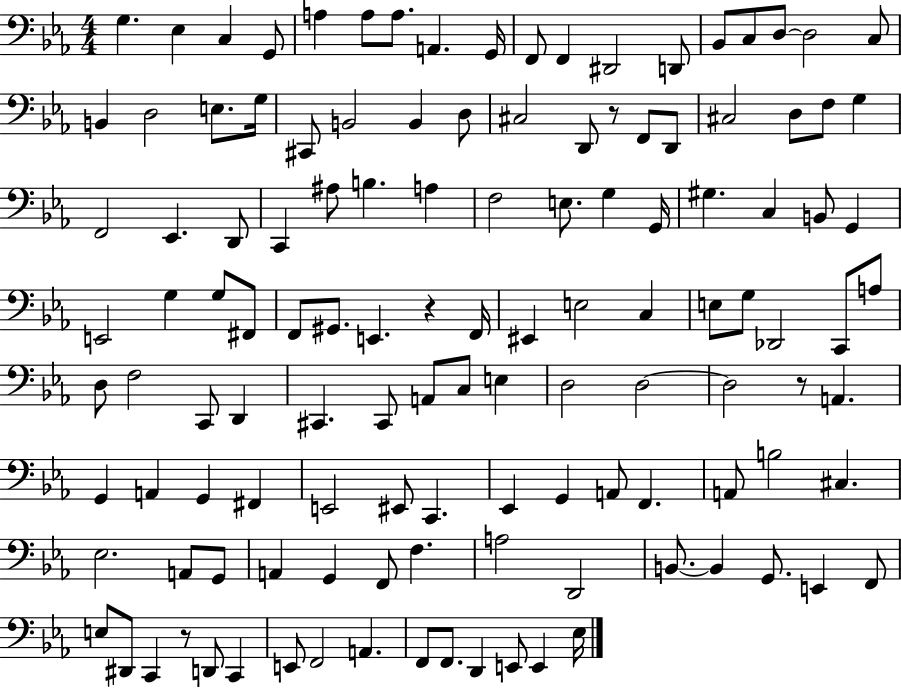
G3/q. Eb3/q C3/q G2/e A3/q A3/e A3/e. A2/q. G2/s F2/e F2/q D#2/h D2/e Bb2/e C3/e D3/e D3/h C3/e B2/q D3/h E3/e. G3/s C#2/e B2/h B2/q D3/e C#3/h D2/e R/e F2/e D2/e C#3/h D3/e F3/e G3/q F2/h Eb2/q. D2/e C2/q A#3/e B3/q. A3/q F3/h E3/e. G3/q G2/s G#3/q. C3/q B2/e G2/q E2/h G3/q G3/e F#2/e F2/e G#2/e. E2/q. R/q F2/s E#2/q E3/h C3/q E3/e G3/e Db2/h C2/e A3/e D3/e F3/h C2/e D2/q C#2/q. C#2/e A2/e C3/e E3/q D3/h D3/h D3/h R/e A2/q. G2/q A2/q G2/q F#2/q E2/h E#2/e C2/q. Eb2/q G2/q A2/e F2/q. A2/e B3/h C#3/q. Eb3/h. A2/e G2/e A2/q G2/q F2/e F3/q. A3/h D2/h B2/e. B2/q G2/e. E2/q F2/e E3/e D#2/e C2/q R/e D2/e C2/q E2/e F2/h A2/q. F2/e F2/e. D2/q E2/e E2/q Eb3/s